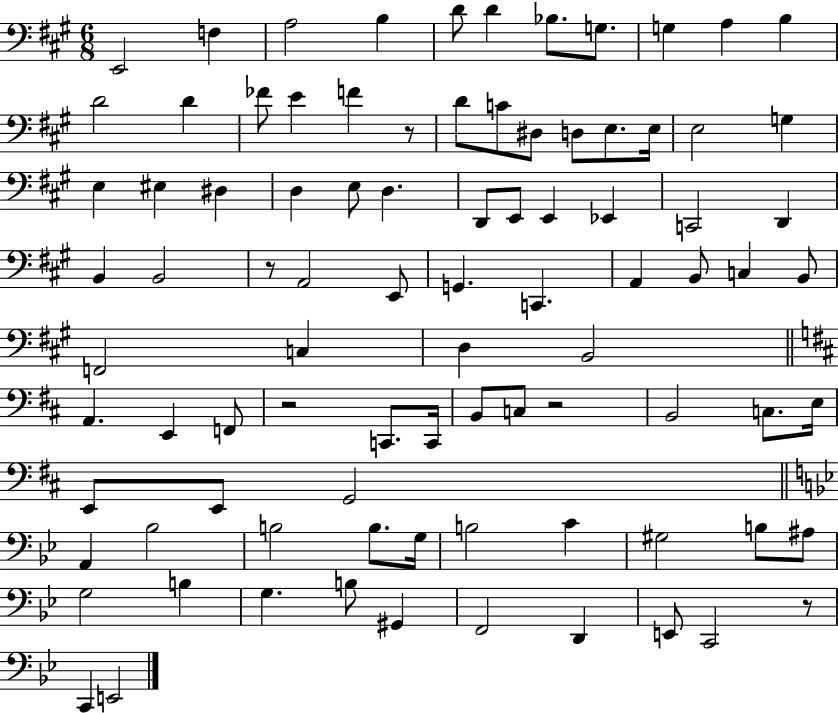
E2/h F3/q A3/h B3/q D4/e D4/q Bb3/e. G3/e. G3/q A3/q B3/q D4/h D4/q Fb4/e E4/q F4/q R/e D4/e C4/e D#3/e D3/e E3/e. E3/s E3/h G3/q E3/q E#3/q D#3/q D3/q E3/e D3/q. D2/e E2/e E2/q Eb2/q C2/h D2/q B2/q B2/h R/e A2/h E2/e G2/q. C2/q. A2/q B2/e C3/q B2/e F2/h C3/q D3/q B2/h A2/q. E2/q F2/e R/h C2/e. C2/s B2/e C3/e R/h B2/h C3/e. E3/s E2/e E2/e G2/h A2/q Bb3/h B3/h B3/e. G3/s B3/h C4/q G#3/h B3/e A#3/e G3/h B3/q G3/q. B3/e G#2/q F2/h D2/q E2/e C2/h R/e C2/q E2/h